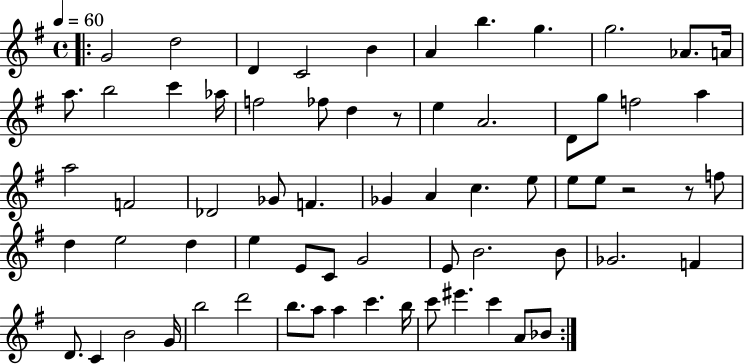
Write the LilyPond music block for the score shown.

{
  \clef treble
  \time 4/4
  \defaultTimeSignature
  \key g \major
  \tempo 4 = 60
  \repeat volta 2 { \bar ".|:" g'2 d''2 | d'4 c'2 b'4 | a'4 b''4. g''4. | g''2. aes'8. a'16 | \break a''8. b''2 c'''4 aes''16 | f''2 fes''8 d''4 r8 | e''4 a'2. | d'8 g''8 f''2 a''4 | \break a''2 f'2 | des'2 ges'8 f'4. | ges'4 a'4 c''4. e''8 | e''8 e''8 r2 r8 f''8 | \break d''4 e''2 d''4 | e''4 e'8 c'8 g'2 | e'8 b'2. b'8 | ges'2. f'4 | \break d'8. c'4 b'2 g'16 | b''2 d'''2 | b''8. a''8 a''4 c'''4. b''16 | c'''8 eis'''4. c'''4 a'8 bes'8 | \break }
}